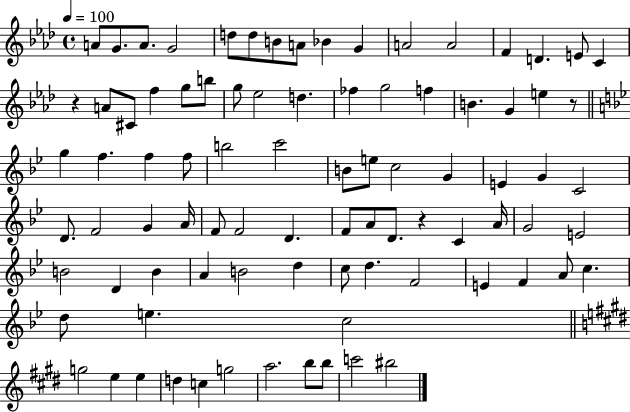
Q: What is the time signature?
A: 4/4